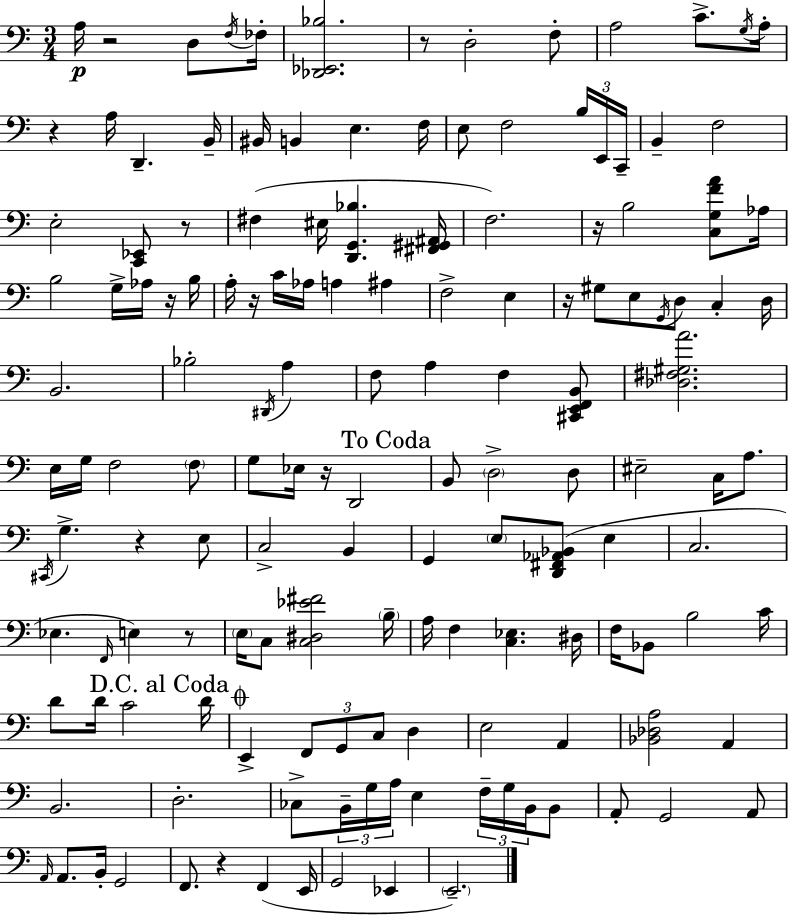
X:1
T:
M:3/4
L:1/8
K:C clef=bass
!p!A,/2 z4 D, {/F,/2} ._F,/2 | [_D,,_E,,_B,]6 | z .D,4 .F, | A,4 !accent!C3/2 {/G,/2} .A,/2 |
z2 A,/2 !tenuto!D,,3 !tenuto!B,,/2 | ^B,,/2 =B,,2 E,3 F,/2 | E, F,4 (3B,/2 E,,/2 !tenuto!C,,/2 | !tenuto!B,,2 F,4 |
.E,4 [C,,_E,,] z | (^F,2 ^E,/2 [D,,G,,_B,]3 [^F,,^G,,^A,,]/2 | F,6) | z/2 B,4 [C,G,FA] _A,/2 |
B,4 !accent!G,/2 _A,/2 z/2 B,/2 | .A,/2 z/2 C/2 _A,/2 =A,2 ^A,2 | !accent!F,4 E,2 | z/2 ^G, E, {/=G,,/2} D, .C,2 D,/2 |
B,,6 | ._B,4 {/^D,,/2} A,2 | F, A,2 F,2 [^C,,E,,F,,B,,] | [_D,^F,^G,A]6 |
E,/2 G,/2 F,4 F, | G, _E,/2 z/2 D,,4 "^To Coda"| B,, !accent!D,4 D, | !tenuto!^E,4 C,/2 A,3/2 |
{/^C,,/2} !accent!G,3 z2 E, | !accent!C,4 B,,2 | G,,2 E, ([D,,^F,,_A,,_B,,] E,2 | C,6 |
_E,3 {F,,/2} =E,2) z | E,/2 C, [C,^D,_E^F]4 !tenuto!B,/2 | A,/2 F,2 [C,_E,]3 ^D,/2 | F,/2 _B,, =B,4 C/2 |
D D/2 C4 D/2 "^D.C. al Coda"| !coda!!accent!E,,2 (3F,, G,, C, D,2 | E,4 A,,2 | [_B,,_D,A,]4 A,,2 |
B,,6 | .D,6 | !accent!_C, (3!tenuto!B,,/2 G,/2 A,/2 E,2 (3!tenuto!F,/2 G,/2 B,,/2 B,, | .A,, G,,4 A,, |
{A,,/2} A,,3/2 .B,,/2 G,,4 | F,,3/2 z2 (F,,2 E,,/2 | G,,4 _E,,2 | !tenuto!E,,6) |]